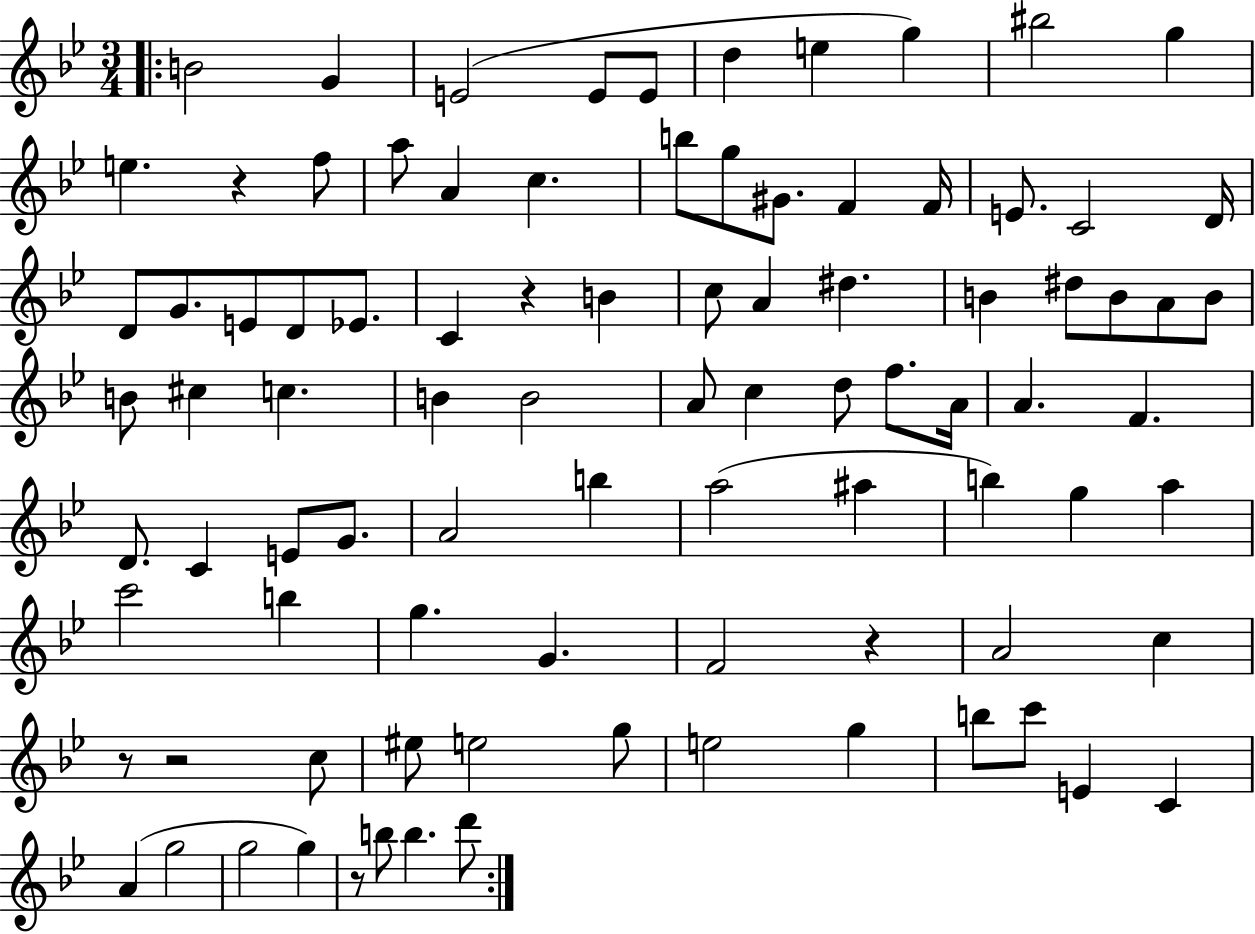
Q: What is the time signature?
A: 3/4